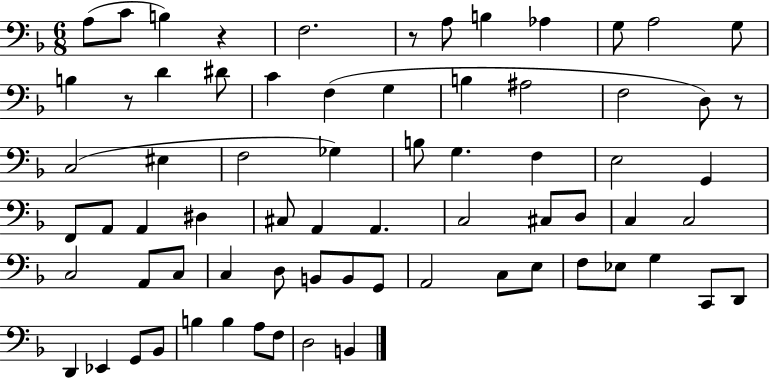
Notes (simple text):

A3/e C4/e B3/q R/q F3/h. R/e A3/e B3/q Ab3/q G3/e A3/h G3/e B3/q R/e D4/q D#4/e C4/q F3/q G3/q B3/q A#3/h F3/h D3/e R/e C3/h E#3/q F3/h Gb3/q B3/e G3/q. F3/q E3/h G2/q F2/e A2/e A2/q D#3/q C#3/e A2/q A2/q. C3/h C#3/e D3/e C3/q C3/h C3/h A2/e C3/e C3/q D3/e B2/e B2/e G2/e A2/h C3/e E3/e F3/e Eb3/e G3/q C2/e D2/e D2/q Eb2/q G2/e Bb2/e B3/q B3/q A3/e F3/e D3/h B2/q